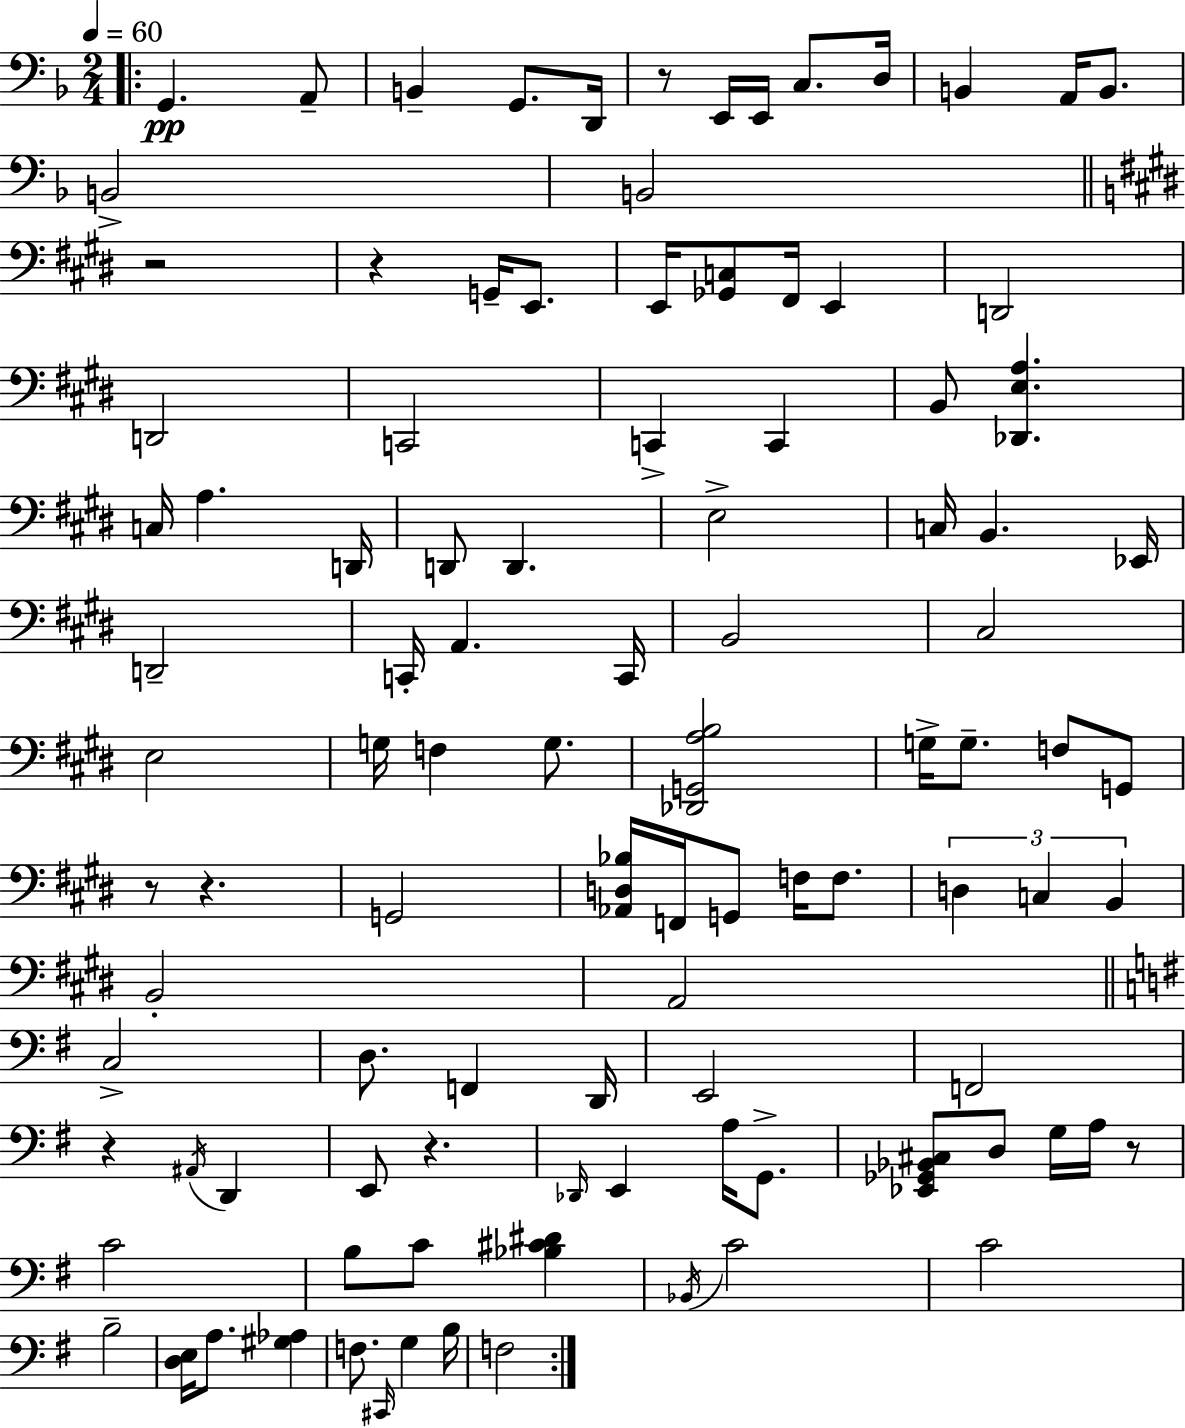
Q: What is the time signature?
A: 2/4